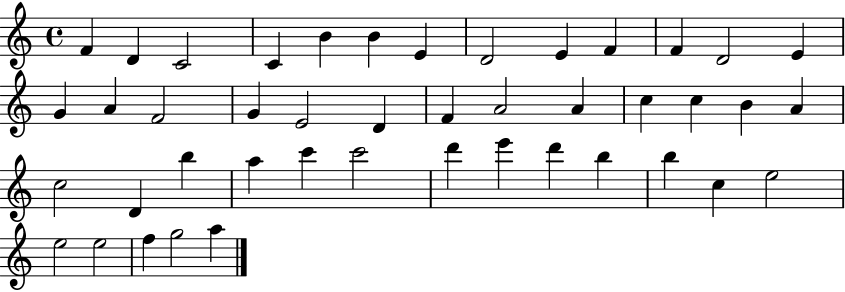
F4/q D4/q C4/h C4/q B4/q B4/q E4/q D4/h E4/q F4/q F4/q D4/h E4/q G4/q A4/q F4/h G4/q E4/h D4/q F4/q A4/h A4/q C5/q C5/q B4/q A4/q C5/h D4/q B5/q A5/q C6/q C6/h D6/q E6/q D6/q B5/q B5/q C5/q E5/h E5/h E5/h F5/q G5/h A5/q